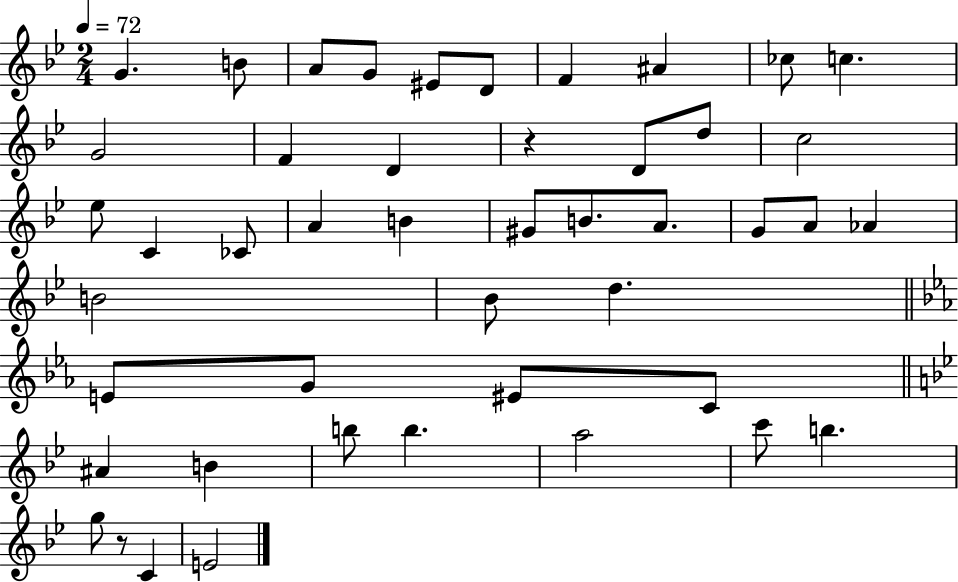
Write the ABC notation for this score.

X:1
T:
M:2/4
L:1/8
Q:1/4=72
K:Bb
G3 =B | A G ^E D | F2 ^A2 | _c =c3 |
G4 | F2 D2 | z2 D d | c4 |
e C2 _C | A2 =B2 | ^G =B3/2 A3/2 | G A _A2 |
=B4 | B d3 ||
K:Eb
=E G ^E C ||
K:Gm
^A2 =B2 | =b =b3 | a4 | c' =b3 |
g z C2 | =E4 |]